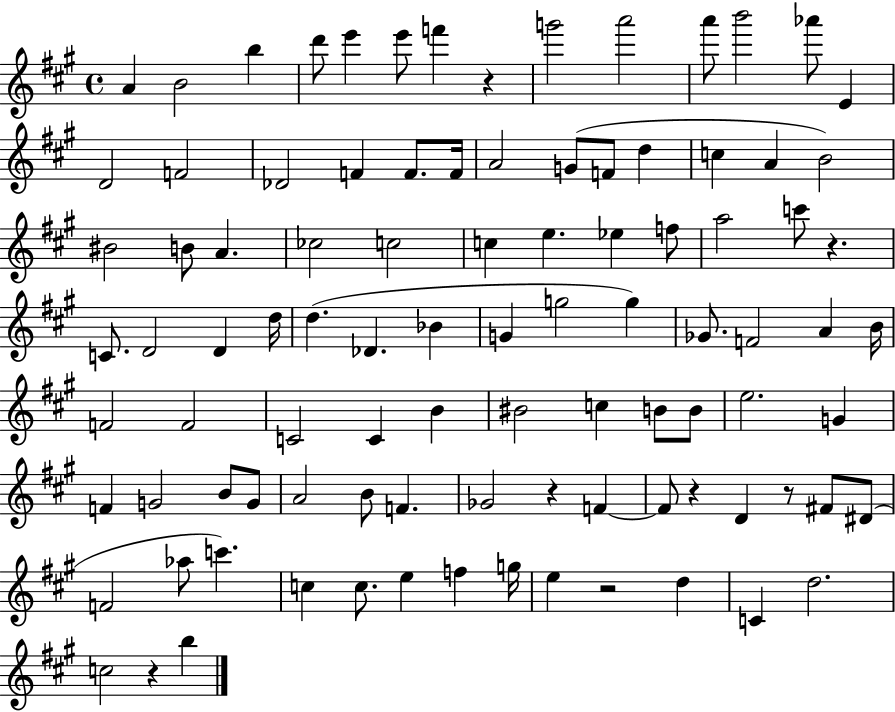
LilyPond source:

{
  \clef treble
  \time 4/4
  \defaultTimeSignature
  \key a \major
  a'4 b'2 b''4 | d'''8 e'''4 e'''8 f'''4 r4 | g'''2 a'''2 | a'''8 b'''2 aes'''8 e'4 | \break d'2 f'2 | des'2 f'4 f'8. f'16 | a'2 g'8( f'8 d''4 | c''4 a'4 b'2) | \break bis'2 b'8 a'4. | ces''2 c''2 | c''4 e''4. ees''4 f''8 | a''2 c'''8 r4. | \break c'8. d'2 d'4 d''16 | d''4.( des'4. bes'4 | g'4 g''2 g''4) | ges'8. f'2 a'4 b'16 | \break f'2 f'2 | c'2 c'4 b'4 | bis'2 c''4 b'8 b'8 | e''2. g'4 | \break f'4 g'2 b'8 g'8 | a'2 b'8 f'4. | ges'2 r4 f'4~ | f'8 r4 d'4 r8 fis'8 dis'8( | \break f'2 aes''8 c'''4.) | c''4 c''8. e''4 f''4 g''16 | e''4 r2 d''4 | c'4 d''2. | \break c''2 r4 b''4 | \bar "|."
}